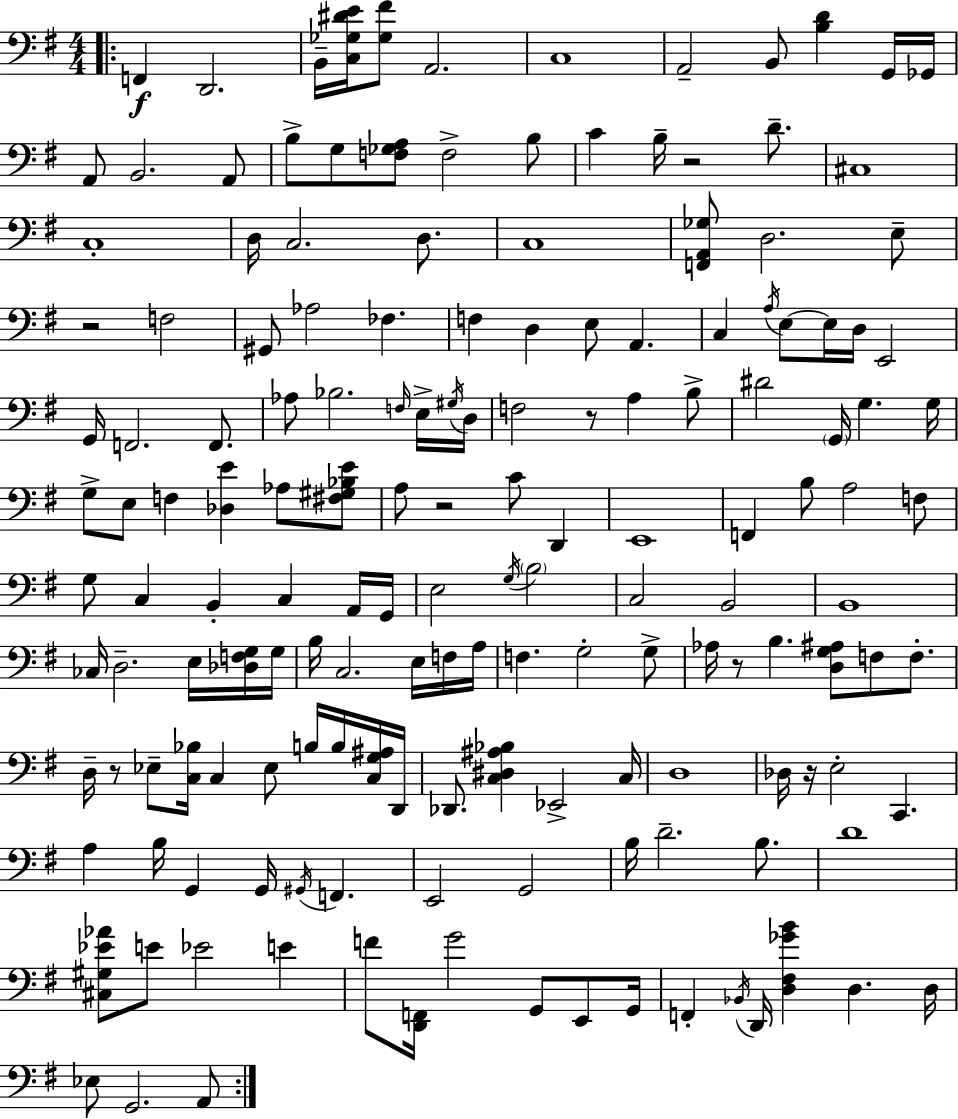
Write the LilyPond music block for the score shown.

{
  \clef bass
  \numericTimeSignature
  \time 4/4
  \key g \major
  \repeat volta 2 { \bar ".|:" f,4\f d,2. | b,16-- <c ges dis' e'>16 <ges fis'>8 a,2. | c1 | a,2-- b,8 <b d'>4 g,16 ges,16 | \break a,8 b,2. a,8 | b8-> g8 <f ges a>8 f2-> b8 | c'4 b16-- r2 d'8.-- | cis1 | \break c1-. | d16 c2. d8. | c1 | <f, a, ges>8 d2. e8-- | \break r2 f2 | gis,8 aes2 fes4. | f4 d4 e8 a,4. | c4 \acciaccatura { a16 } e8~ e16 d16 e,2 | \break g,16 f,2. f,8. | aes8 bes2. \grace { f16 } e16-> \acciaccatura { gis16 } d16 | f2 r8 a4 b8-> | dis'2 \parenthesize g,16 g4. g16 | \break g8-> e8 f4 <des e'>4 aes8 <fis gis bes e'>8 | a8 r2 c'8 d,4 | e,1 | f,4 b8 a2 f8 | \break g8 c4 b,4-. c4 a,16 g,16 | e2 \acciaccatura { g16 } \parenthesize b2 | c2 b,2 | b,1 | \break ces16 d2.-- e16 <des f g>16 g16 | b16 c2. e16 f16 a16 | f4. g2-. g8-> | aes16 r8 b4. <d g ais>8 f8 f8.-. | \break d16-- r8 ees8-- <c bes>16 c4 ees8 b16 b16 <c g ais>16 d,16 | des,8. <c dis ais bes>4 ees,2-> c16 | d1 | des16 r16 e2-. c,4. | \break a4 b16 g,4 g,16 \acciaccatura { gis,16 } f,4. | e,2 g,2 | b16 d'2.-- b8. | d'1 | \break <cis gis ees' aes'>8 e'8 ees'2 e'4 | f'8 <d, f,>16 g'2 g,8 e,8 g,16 | f,4-. \acciaccatura { bes,16 } d,16 <d fis ges' b'>4 d4. d16 | ees8 g,2. a,8 | \break }
}